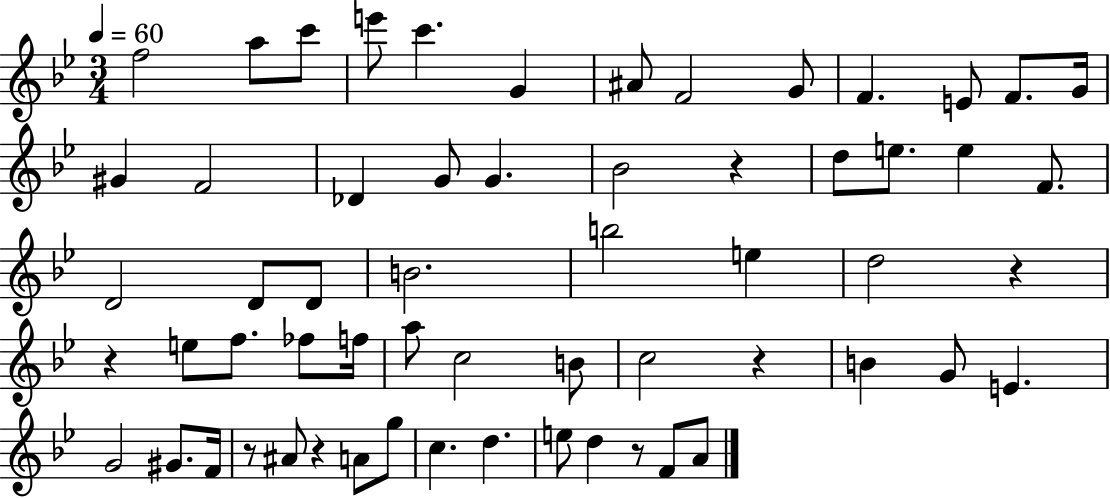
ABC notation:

X:1
T:
M:3/4
L:1/8
Q:1/4=60
K:Bb
f4 a c' | =e' c'3 G2 | ^A F4 G | F3 =E F3/2 G/2 |
^G2 F4 | _D2 G G3 | B4 z2 | d =e3/2 =e2 F3/2 |
D4 D D | =B6 | =b4 =e2 | d4 z2 |
z2 =e f3/2 _f =f/2 | a c4 =B | c4 z2 | =B2 G =E3 |
G4 ^G3/2 F/2 | z ^A z2 =A g | c3 d3 | =e d2 z F A |]